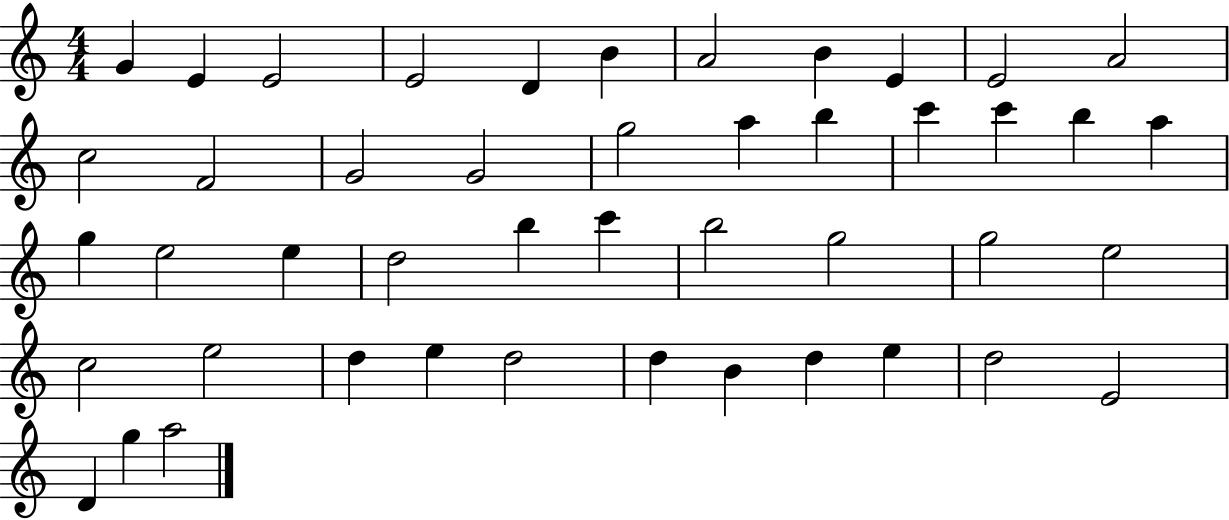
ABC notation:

X:1
T:
M:4/4
L:1/8
K:C
G2 E2 E4 | E4 D2 B2 | A4 B2 E2 | E4 A4 |
c4 F4 | G4 G4 | g4 a2 b2 | c'2 c'2 b2 a2 |
g2 e4 e2 | d4 b2 c'2 | b4 g4 | g4 e4 |
c4 e4 | d2 e2 d4 | d2 B2 d2 e2 | d4 E4 |
D2 g2 a4 |]